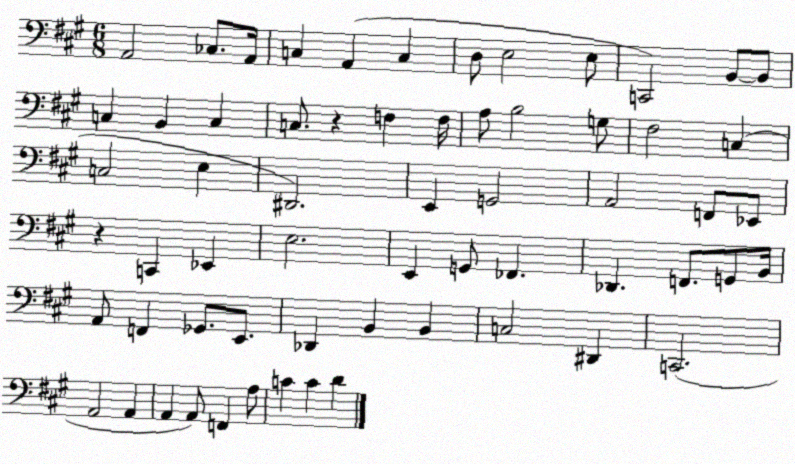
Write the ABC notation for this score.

X:1
T:
M:6/8
L:1/8
K:A clef=bass
A,,4 _C,3/2 A,,/2 | =C,2 (A,,2 =C,2 | D, E,4 E, | =C,,4) B,,- B,, |
=C,2 B,,2 =C,2 | =C,3/2 z2 =F,2 =F,/2 | A, B,4 =G, | F,4 (=C,2 |
=C,4 E,2 | ^D,,6) | E,,2 =G,,4 | A,,4 =F,, _E,, |
z2 =C,,2 _E,,2 | E,6 | E,,2 =G,, _F,,3 | _D,,3 =F,,3/2 =G,, B,,/2 |
A,, =F,,2 _G,,3/2 E,,3/2 | _D,,2 B,,2 B,,2 | =C,4 ^D,,2 | (=C,,6 |
A,,4 A,,2 | A,,2 A,,) =F,,2 A, | =C2 =C2 D2 |]